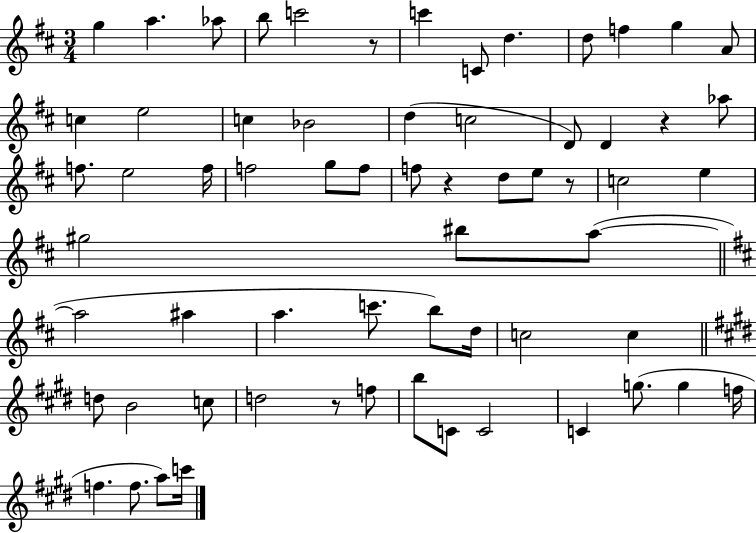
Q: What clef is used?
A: treble